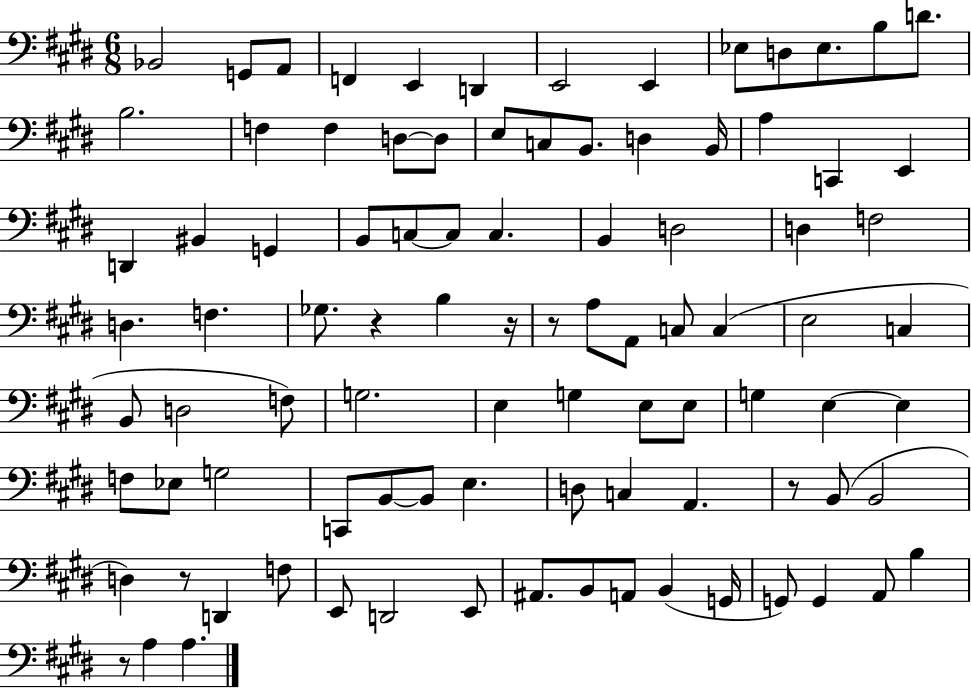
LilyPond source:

{
  \clef bass
  \numericTimeSignature
  \time 6/8
  \key e \major
  bes,2 g,8 a,8 | f,4 e,4 d,4 | e,2 e,4 | ees8 d8 ees8. b8 d'8. | \break b2. | f4 f4 d8~ d8 | e8 c8 b,8. d4 b,16 | a4 c,4 e,4 | \break d,4 bis,4 g,4 | b,8 c8~ c8 c4. | b,4 d2 | d4 f2 | \break d4. f4. | ges8. r4 b4 r16 | r8 a8 a,8 c8 c4( | e2 c4 | \break b,8 d2 f8) | g2. | e4 g4 e8 e8 | g4 e4~ e4 | \break f8 ees8 g2 | c,8 b,8~ b,8 e4. | d8 c4 a,4. | r8 b,8( b,2 | \break d4) r8 d,4 f8 | e,8 d,2 e,8 | ais,8. b,8 a,8 b,4( g,16 | g,8) g,4 a,8 b4 | \break r8 a4 a4. | \bar "|."
}